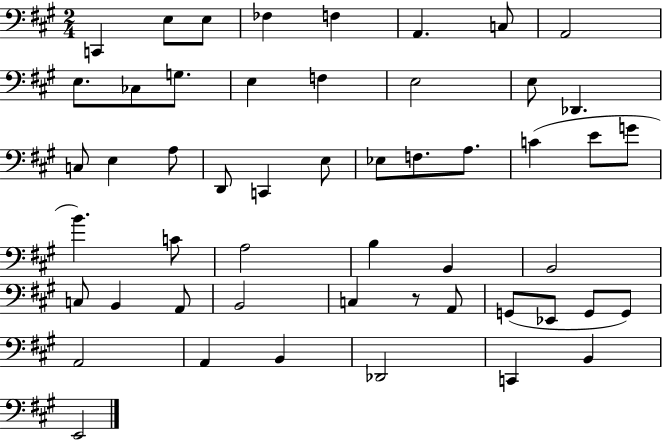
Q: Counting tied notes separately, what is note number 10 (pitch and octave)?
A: Cb3